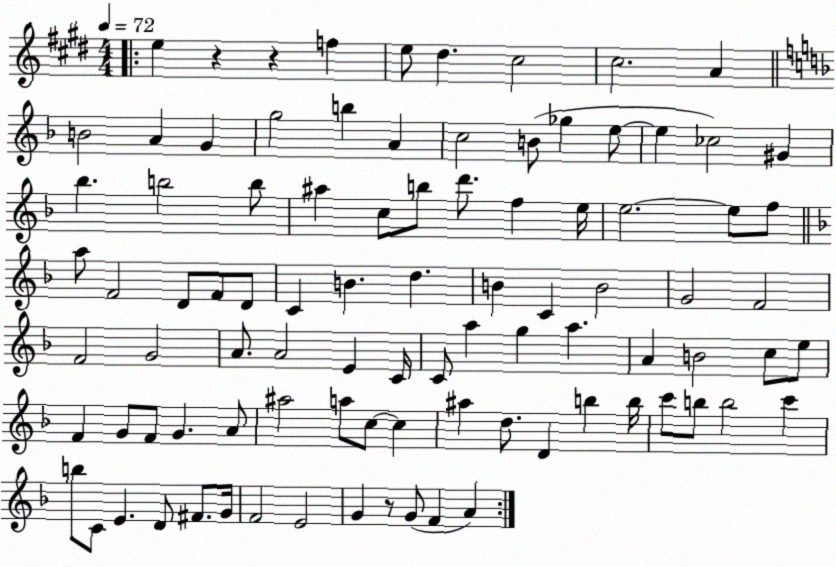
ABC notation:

X:1
T:
M:4/4
L:1/8
Q:1/4=72
K:E
|: e2 z2 z2 =f2 | e d3 c4 | c6 A2 ||
K:F
=B4 A2 G2 | g4 =b2 A2 | c4 (=B _g2 e- | e2 _c4) ^G2 |
b3 =b4 =b | ^a2 c =b d'3/2 f2 e/2 | e6- e f ||
K:F
a F4 D F D | C2 =B3 d3 | =B2 C2 =B4 | G4 F4 |
F4 G4 | A3/2 A4 E2 C/2 | C a2 g2 a3 | A2 =B4 c e |
F2 G F G3 A | ^a4 =a c- c2 | ^a2 d3/2 D2 =b2 =b/2 | c' =b =b4 c'2 |
=b C E3 D ^F3/2 G/2 | F4 E4 | G2 z (G F2 A2) :|